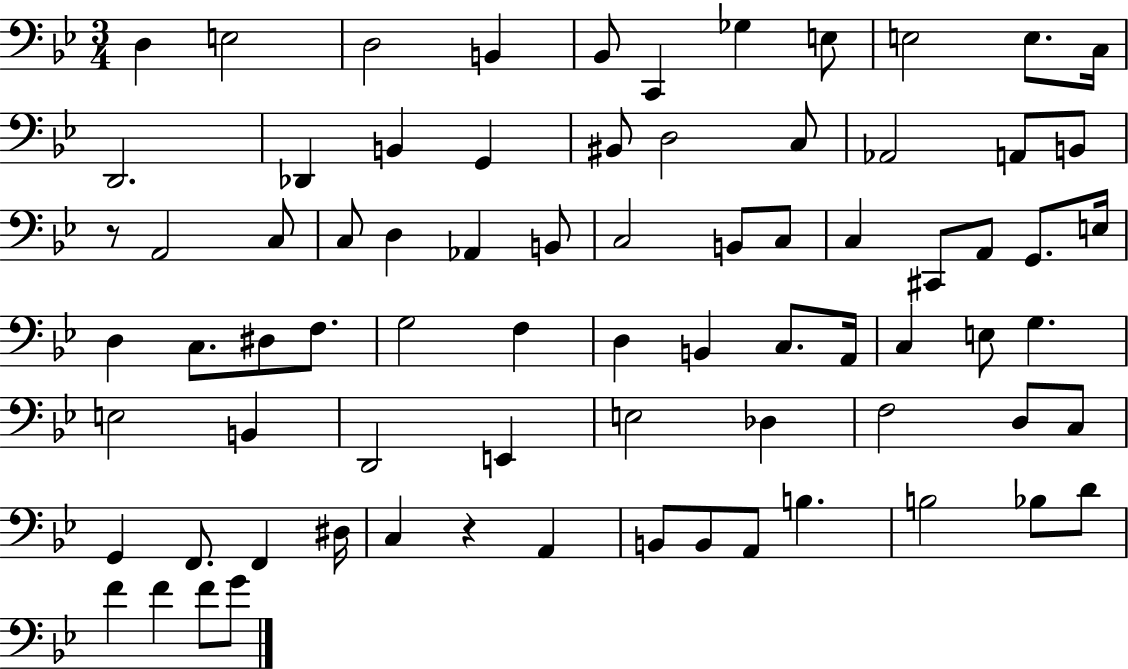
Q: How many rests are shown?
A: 2